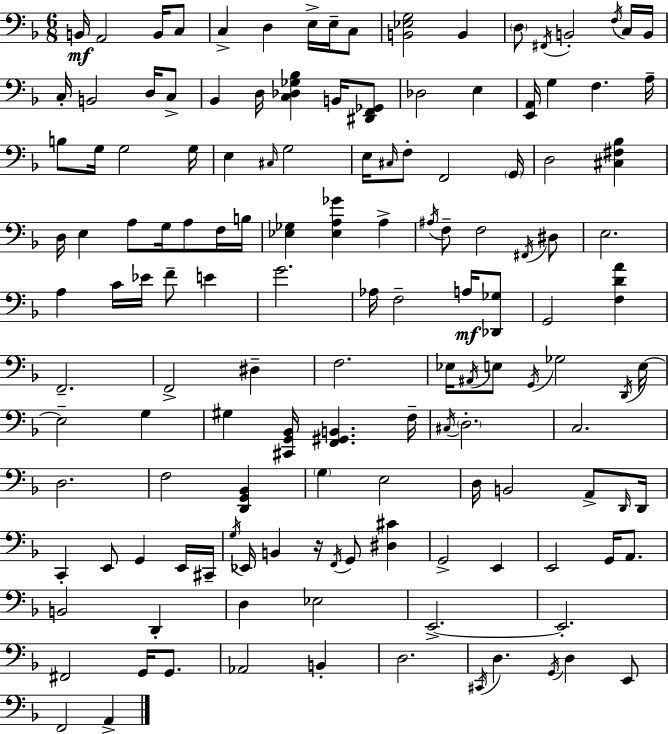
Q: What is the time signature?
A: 6/8